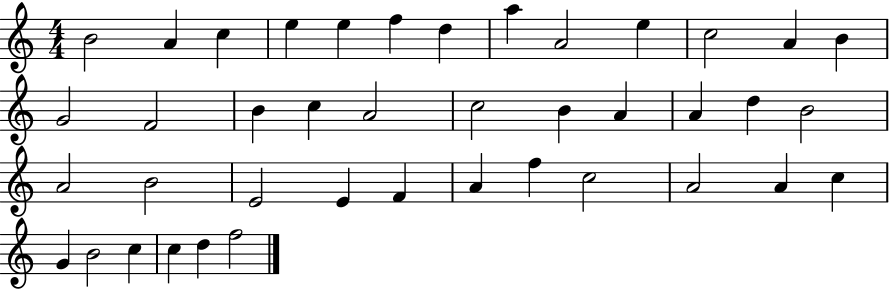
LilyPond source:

{
  \clef treble
  \numericTimeSignature
  \time 4/4
  \key c \major
  b'2 a'4 c''4 | e''4 e''4 f''4 d''4 | a''4 a'2 e''4 | c''2 a'4 b'4 | \break g'2 f'2 | b'4 c''4 a'2 | c''2 b'4 a'4 | a'4 d''4 b'2 | \break a'2 b'2 | e'2 e'4 f'4 | a'4 f''4 c''2 | a'2 a'4 c''4 | \break g'4 b'2 c''4 | c''4 d''4 f''2 | \bar "|."
}